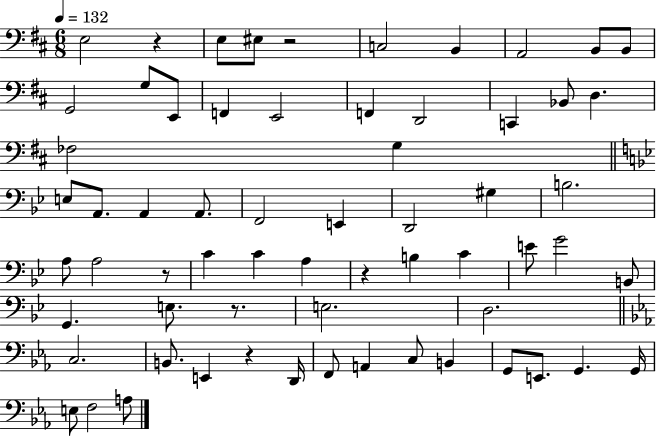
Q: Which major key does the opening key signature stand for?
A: D major